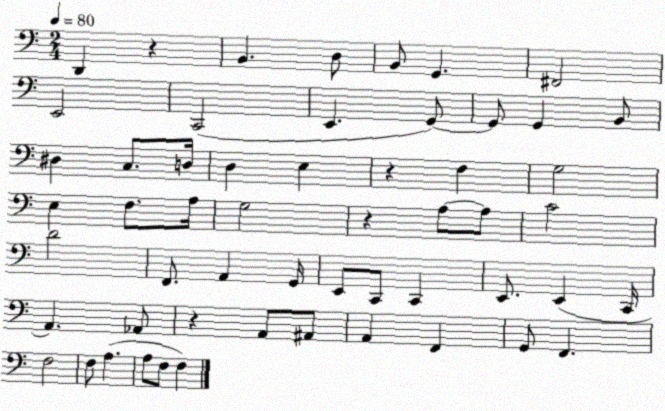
X:1
T:
M:2/4
L:1/8
Q:1/4=80
K:C clef=bass
D,,2 z2 | B,,3 D, | B,, G,,3 | ^F,,4 |
E,,4 | (C,,4 | E,,3 G,,-) | G,, G,,2 B,, |
^D,2 C,3/2 =D,/2 | D,2 E,2 | z2 F,2 | G,4 |
E,2 F,3/2 A,/2 | G,4 | z2 A,- A, | C4 |
D4 | F,,3/2 A,,2 G,,/2 | E,, C,, C,,2 | E,,3/2 (E,,2 C,,/2 |
A,,3) _A,, | z2 A,, ^A,, | A,,2 F,,2 | G,, F,,3 |
F,4 | F, (A,3 | A, F, F,2) |]